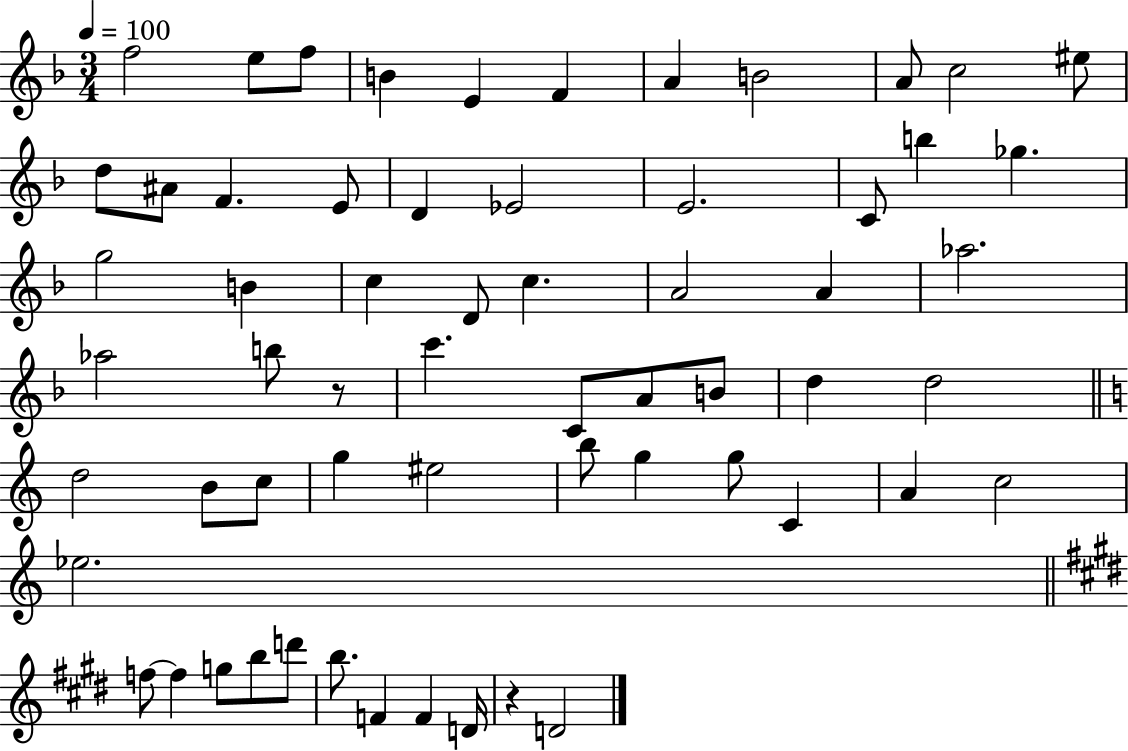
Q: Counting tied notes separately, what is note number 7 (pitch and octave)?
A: A4